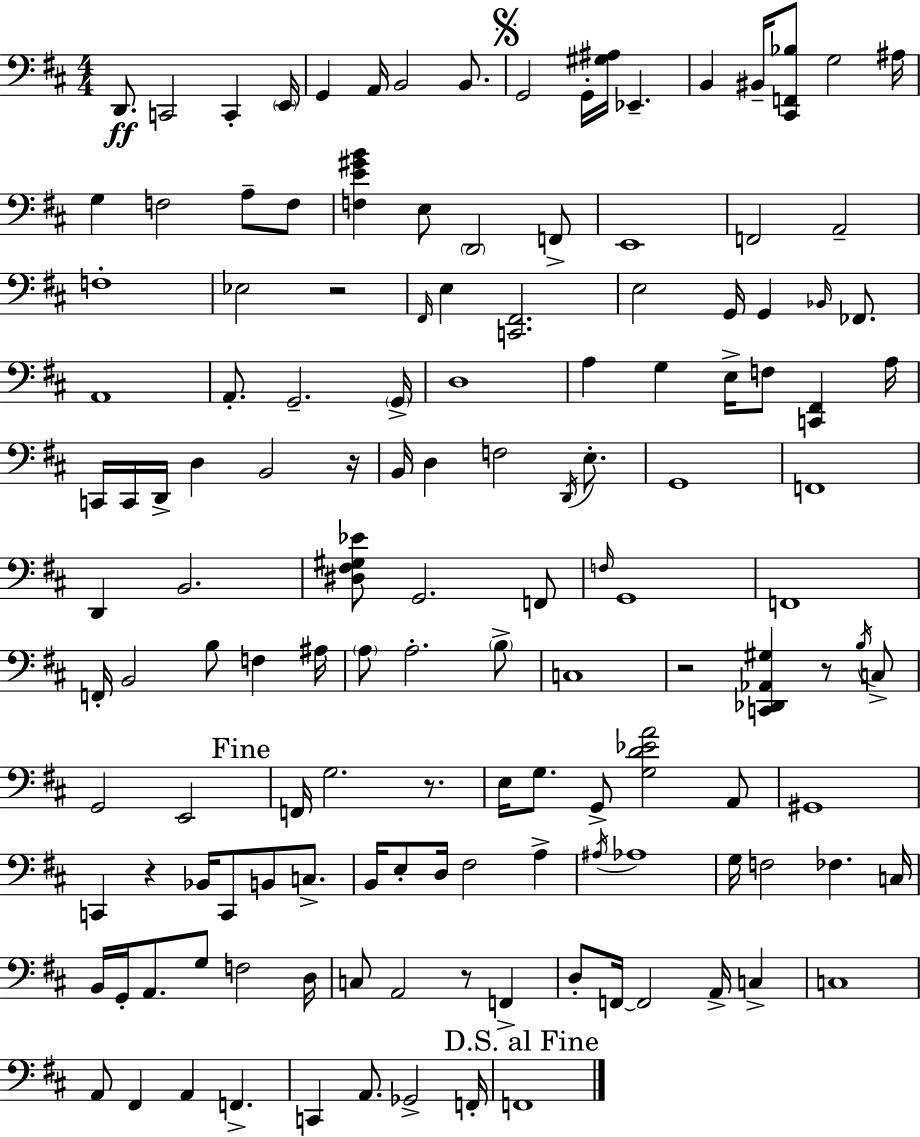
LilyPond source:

{
  \clef bass
  \numericTimeSignature
  \time 4/4
  \key d \major
  d,8.\ff c,2 c,4-. \parenthesize e,16 | g,4 a,16 b,2 b,8. | \mark \markup { \musicglyph "scripts.segno" } g,2 g,16-. <gis ais>16 ees,4.-- | b,4 bis,16-- <cis, f, bes>8 g2 ais16 | \break g4 f2 a8-- f8 | <f e' gis' b'>4 e8 \parenthesize d,2 f,8-> | e,1 | f,2 a,2-- | \break f1-. | ees2 r2 | \grace { fis,16 } e4 <c, fis,>2. | e2 g,16 g,4 \grace { bes,16 } fes,8. | \break a,1 | a,8.-. g,2.-- \parenthesize g,16-> | d1 | a4 g4 e16-> f8 <c, fis,>4 a16 | \break c,16 c,16 d,16-> d4 b,2 r16 | b,16 d4 f2 \acciaccatura { d,16 } e8.-. | g,1 | f,1 | \break d,4 b,2. | <dis fis gis ees'>8 g,2. f,8 | \grace { f16 } g,1 | f,1 | \break f,16-. b,2 b8 f4 ais16 | \parenthesize a8 a2.-. \parenthesize b8-> | c1 | r2 <c, des, aes, gis>4 r8 \acciaccatura { b16 } c8-> | \break g,2 e,2 | \once \override Score.RehearsalMark.break-visibility = #begin-of-line-invisible \once \override Score.RehearsalMark.self-alignment-X = #RIGHT \mark "Fine" f,16 g2. r8. | e16 g8. g,8-> <g d' ees' a'>2 a,8 | gis,1 | \break c,4 r4 bes,16 c,8 b,8 c8.-> | b,16 e8-. d16 fis2 a4-> | \acciaccatura { ais16 } aes1 | g16 f2 fes4. c16 | \break b,16 g,16-. a,8. g8 f2 d16 | c8 a,2 r8 f,4-> | d8-. f,16~ f,2 a,16-> c4-> | c1 | \break a,8 fis,4 a,4 f,4.-> | c,4 a,8. ges,2-> f,16-. | f,1 | \once \override Score.RehearsalMark.break-visibility = #begin-of-line-invisible \once \override Score.RehearsalMark.self-alignment-X = #RIGHT \mark "D.S. al Fine" \bar "|."
}